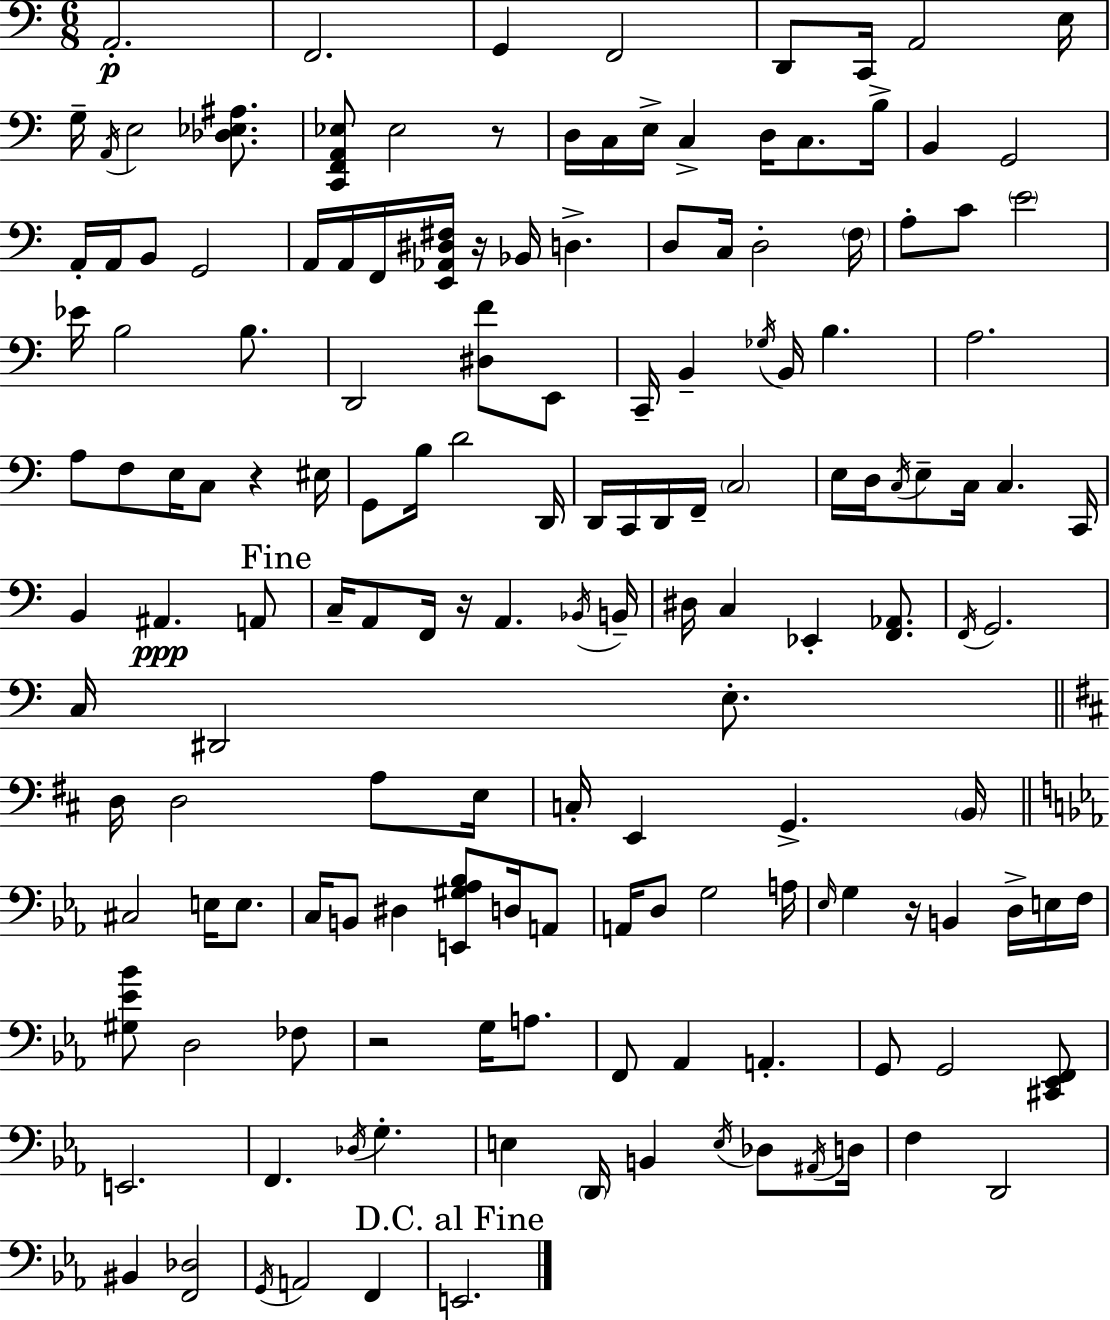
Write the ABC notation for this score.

X:1
T:
M:6/8
L:1/8
K:Am clef=bass
!p!.A,,6 | F,,6 | G,,2 F,,4 | D,, C,,/2 A,,4 E,/2 |
!tenuto!G,/2 {/A,,/2} E,4 [_D,_E,^A,]3/2 | [C,,F,,A,,_E,] _E,4 z | D,/2 C,/2 !accent!E,/2 !accent!C,2 D,/2 C,3/2 !accent!B,/2 | B,,2 G,,4 |
.A,,/2 A,,/2 B,, G,,4 | A,,/2 A,,/2 F,,/2 [E,,_A,,^D,^F,]/2 z/2 _B,,/2 !accent!=D,3 | D, C,/2 .D,4 F,/2 | .A, C E4 |
_E/2 B,4 B,3/2 | D,,4 [^D,F] E,, | !tenuto!C,,/2 !tenuto!B,,2 {/_G,/2} B,,/2 B,3 | A,6 |
A, F, E,/2 C, z2 ^E,/2 | G,, B,/2 D4 D,,/2 | D,,/2 C,,/2 D,,/2 !tenuto!F,,/2 C,4 | E,/2 D,/2 {/C,/2} !tenuto!E, C,/2 C,3 C,,/2 |
B,,2 !ppp!^A,,3 =A,, "^Fine"| !tenuto!C,/2 A,, F,,/2 z/2 A,,3 {/_B,,/2} !tenuto!=B,,/2 | ^D,/2 C,2 ._E,,2 [F,,_A,,]3/2 | {/F,,/2} G,,6 |
C,/2 ^D,,4 .E,3/2 ||
K:Bm clef=bass
D,/2 D,4 A, E,/2 | .=C,/2 E,,2 !accent!G,,3 B,,/2 ||
K:Cm clef=bass
^C,4 =E,/2 =E,3/2 | C,/2 =B,, ^D,2 [=E,,^G,A,_B,] =D,/2 =A,, | =A,,/2 D, G,4 =A,/2 | {E,/2} G,2 z/2 =B,,2 !accent!D,/2 =E,/2 F,/2 |
[^G,EB] D,4 _F, | z4 G,/2 =A,3/2 | F,, A,,2 .=A,,3 | G,, G,,4 [^C,,E,,F,,] |
=E,,6 | F,,3 {/_D,/2} .G,3 | =E,2 D,,/2 =B,,2 {/=E,/2} _D, {/^A,,/2} =D,/2 | F,2 D,,4 |
^B,,2 [F,,_D,]4 | {/G,,/2} =A,,4 F,,2 | =E,,6 "^D.C. al Fine"|]